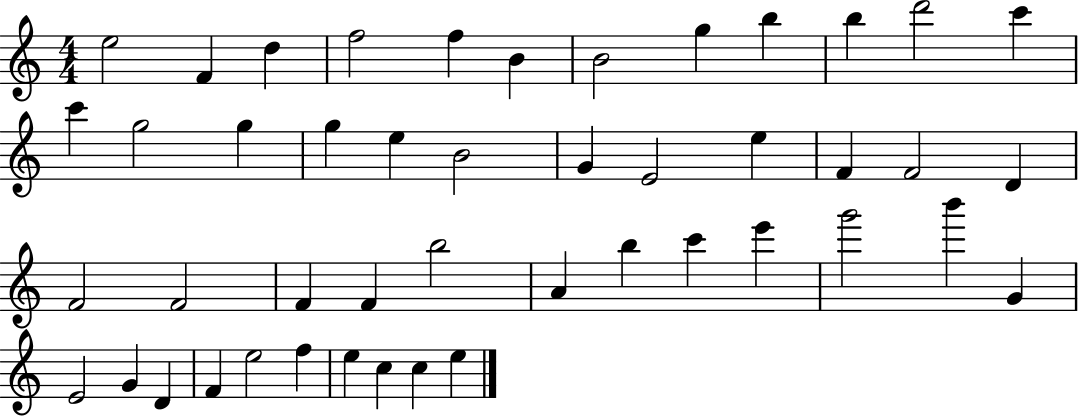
{
  \clef treble
  \numericTimeSignature
  \time 4/4
  \key c \major
  e''2 f'4 d''4 | f''2 f''4 b'4 | b'2 g''4 b''4 | b''4 d'''2 c'''4 | \break c'''4 g''2 g''4 | g''4 e''4 b'2 | g'4 e'2 e''4 | f'4 f'2 d'4 | \break f'2 f'2 | f'4 f'4 b''2 | a'4 b''4 c'''4 e'''4 | g'''2 b'''4 g'4 | \break e'2 g'4 d'4 | f'4 e''2 f''4 | e''4 c''4 c''4 e''4 | \bar "|."
}